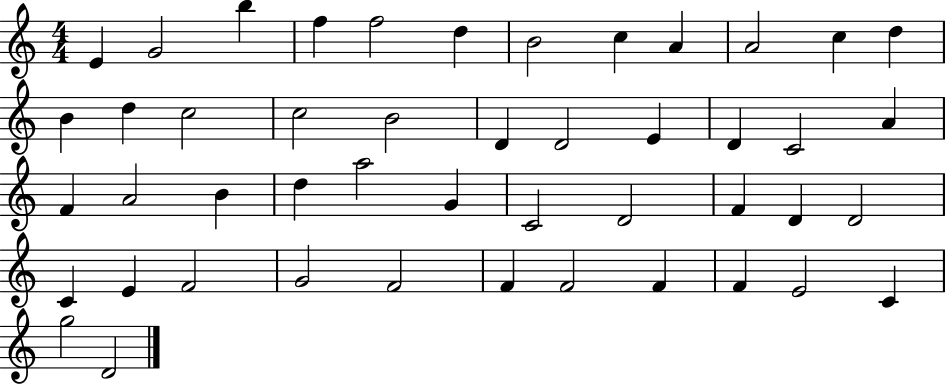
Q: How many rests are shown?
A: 0